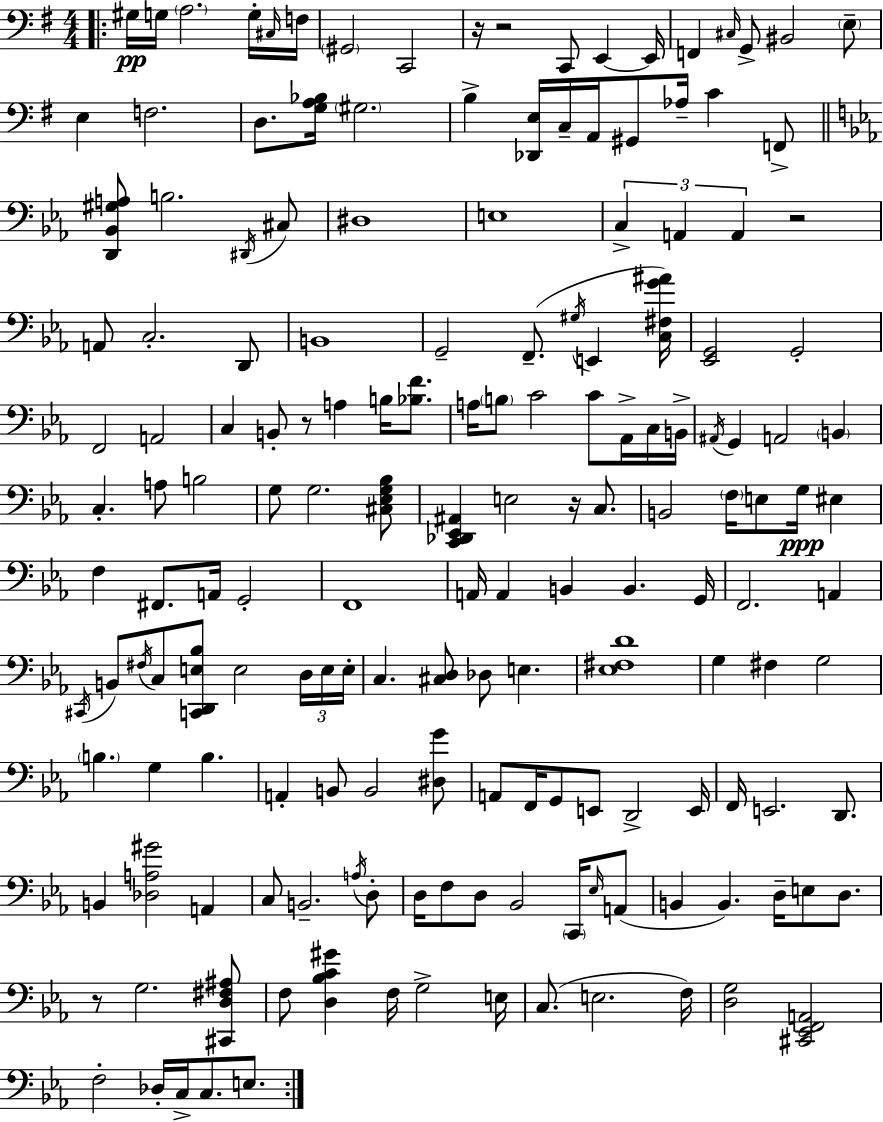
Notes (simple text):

G#3/s G3/s A3/h. G3/s {C#3/s} F3/s G#2/h C2/h R/s R/h C2/e E2/q E2/s F2/q {C#3/s} G2/e B#2/h E3/e E3/q F3/h. D3/e. [G3,A3,Bb3]/s G#3/h. B3/q [Db2,E3]/s C3/s A2/s G#2/e Ab3/s C4/q F2/e [D2,Bb2,G#3,A3]/e B3/h. {D#2/s} C#3/e D#3/w E3/w 3(C3/q A2/q A2/q) R/h A2/e C3/h. D2/e B2/w G2/h F2/e. {G#3/s} E2/q [C3,F#3,G4,A#4]/s [Eb2,G2]/h G2/h F2/h A2/h C3/q B2/e R/e A3/q B3/s [Bb3,F4]/e. A3/s B3/e C4/h C4/e Ab2/s C3/s B2/s {A#2/s} G2/q A2/h B2/q C3/q. A3/e B3/h G3/e G3/h. [C#3,Eb3,G3,Bb3]/e [C2,Db2,Eb2,A#2]/q E3/h R/s C3/e. B2/h F3/s E3/e G3/s E#3/q F3/q F#2/e. A2/s G2/h F2/w A2/s A2/q B2/q B2/q. G2/s F2/h. A2/q {C#2/s} B2/e {F#3/s} C3/e [C2,D2,E3,Bb3]/e E3/h 3(D3/s E3/s E3/s) C3/q. [C#3,D3]/e Db3/e E3/q. [Eb3,F#3,D4]/w G3/q F#3/q G3/h B3/q. G3/q B3/q. A2/q B2/e B2/h [D#3,G4]/e A2/e F2/s G2/e E2/e D2/h E2/s F2/s E2/h. D2/e. B2/q [Db3,A3,G#4]/h A2/q C3/e B2/h. {A3/s} D3/e D3/s F3/e D3/e Bb2/h C2/s {Eb3/s} A2/e B2/q B2/q. D3/s E3/e D3/e. R/e G3/h. [C#2,D3,F#3,A#3]/e F3/e [D3,Bb3,C4,G#4]/q F3/s G3/h E3/s C3/e. E3/h. F3/s [D3,G3]/h [C#2,Eb2,F2,A2]/h F3/h Db3/s C3/s C3/e. E3/e.